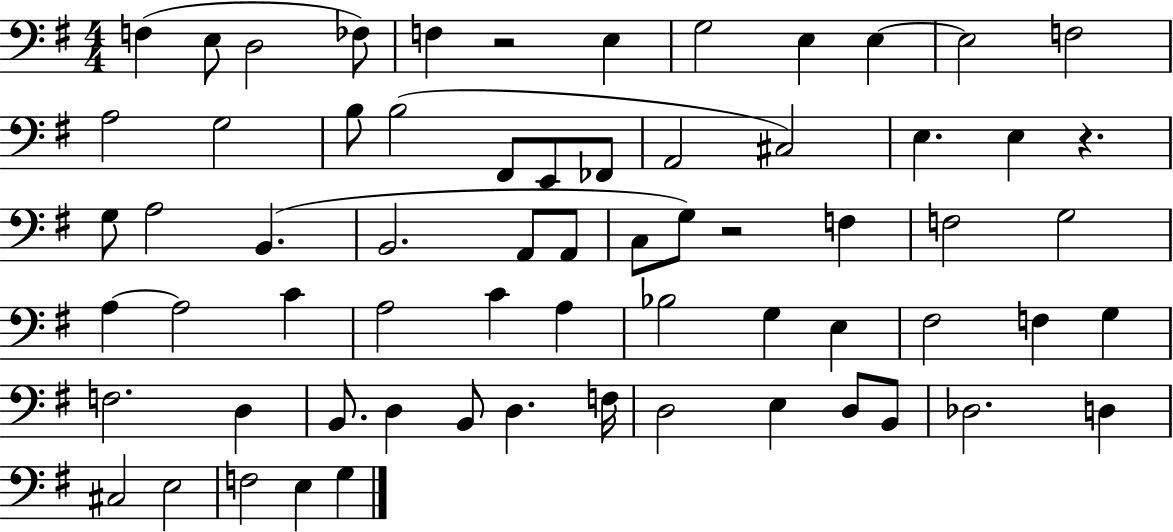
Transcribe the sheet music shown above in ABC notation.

X:1
T:
M:4/4
L:1/8
K:G clef=bass
(=F,2 E, D,4 _F,) | =F,2 z4 E,2 | G,4 E,2 E,2- | E,4 =F,4 |
A,4 G,4 | B, (B,4 F,, E,, _F,, | A,,4 ^C,4) | E,3 E,2 z3 |
G, A,4 (B,,3 | B,,6 A,, A,, | C, G,) z4 =F,2 | =F,4 G,4 |
A,2- A,4 C2 | A,4 C2 A,2 | _B,4 G,2 E,2 | F,4 =F,2 G,2 |
=F,6 D,2 | B,,3/2 D,2 B,, D,3 =F,/2 | D,4 E,2 D, B,, | _D,6 =D,2 |
^C,4 E,4 | =F,4 E,2 G,2 |]